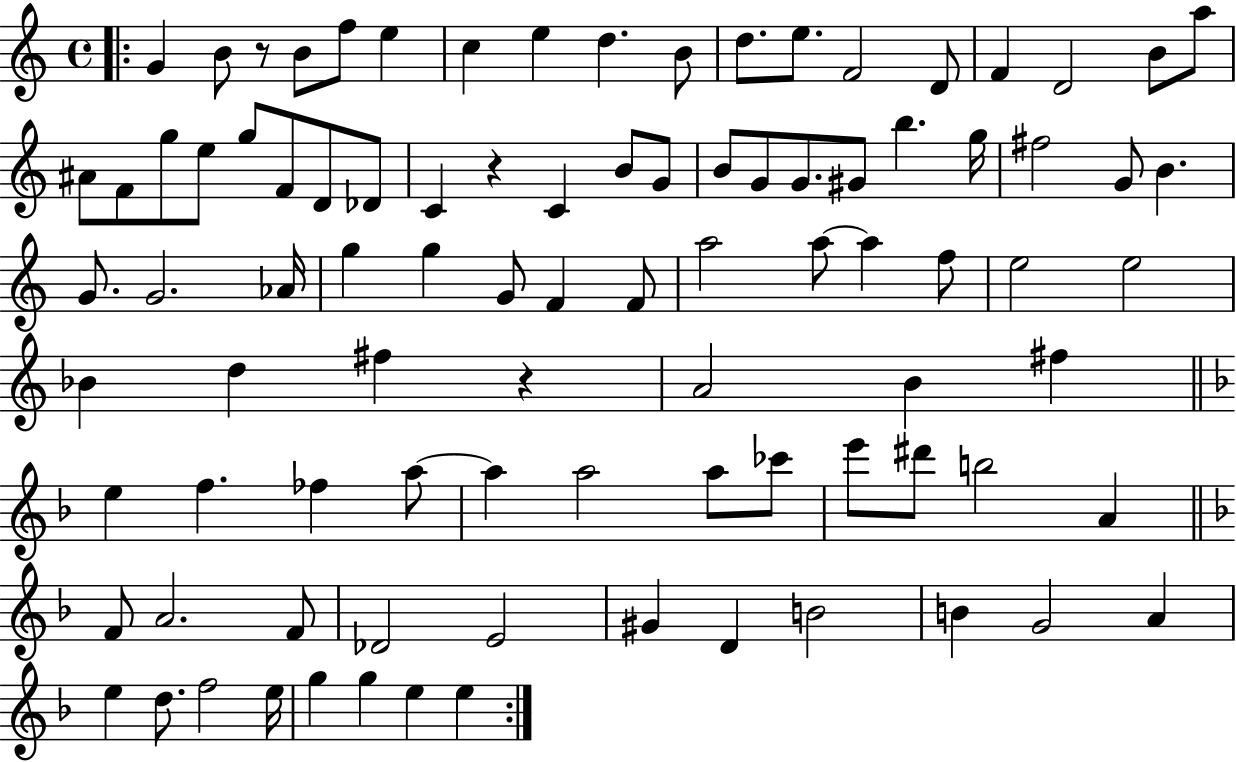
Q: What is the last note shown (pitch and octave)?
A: E5